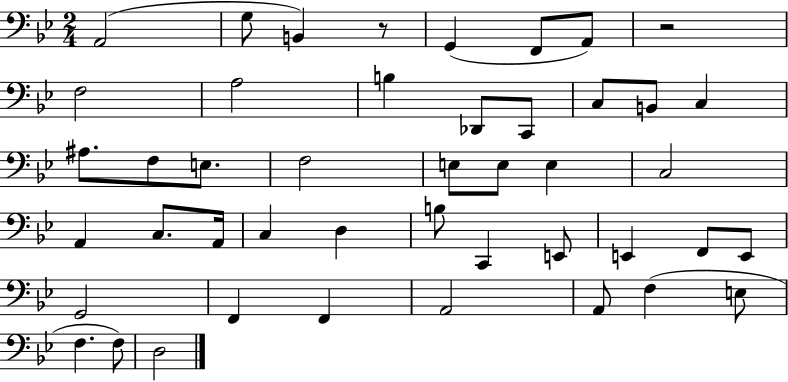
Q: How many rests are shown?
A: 2